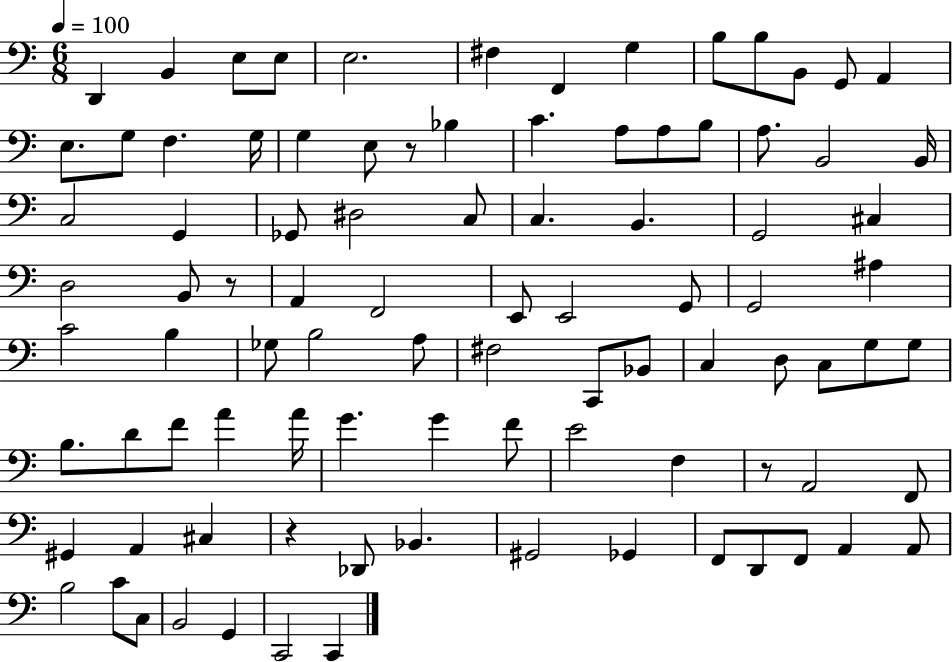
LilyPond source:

{
  \clef bass
  \numericTimeSignature
  \time 6/8
  \key c \major
  \tempo 4 = 100
  d,4 b,4 e8 e8 | e2. | fis4 f,4 g4 | b8 b8 b,8 g,8 a,4 | \break e8. g8 f4. g16 | g4 e8 r8 bes4 | c'4. a8 a8 b8 | a8. b,2 b,16 | \break c2 g,4 | ges,8 dis2 c8 | c4. b,4. | g,2 cis4 | \break d2 b,8 r8 | a,4 f,2 | e,8 e,2 g,8 | g,2 ais4 | \break c'2 b4 | ges8 b2 a8 | fis2 c,8 bes,8 | c4 d8 c8 g8 g8 | \break b8. d'8 f'8 a'4 a'16 | g'4. g'4 f'8 | e'2 f4 | r8 a,2 f,8 | \break gis,4 a,4 cis4 | r4 des,8 bes,4. | gis,2 ges,4 | f,8 d,8 f,8 a,4 a,8 | \break b2 c'8 c8 | b,2 g,4 | c,2 c,4 | \bar "|."
}